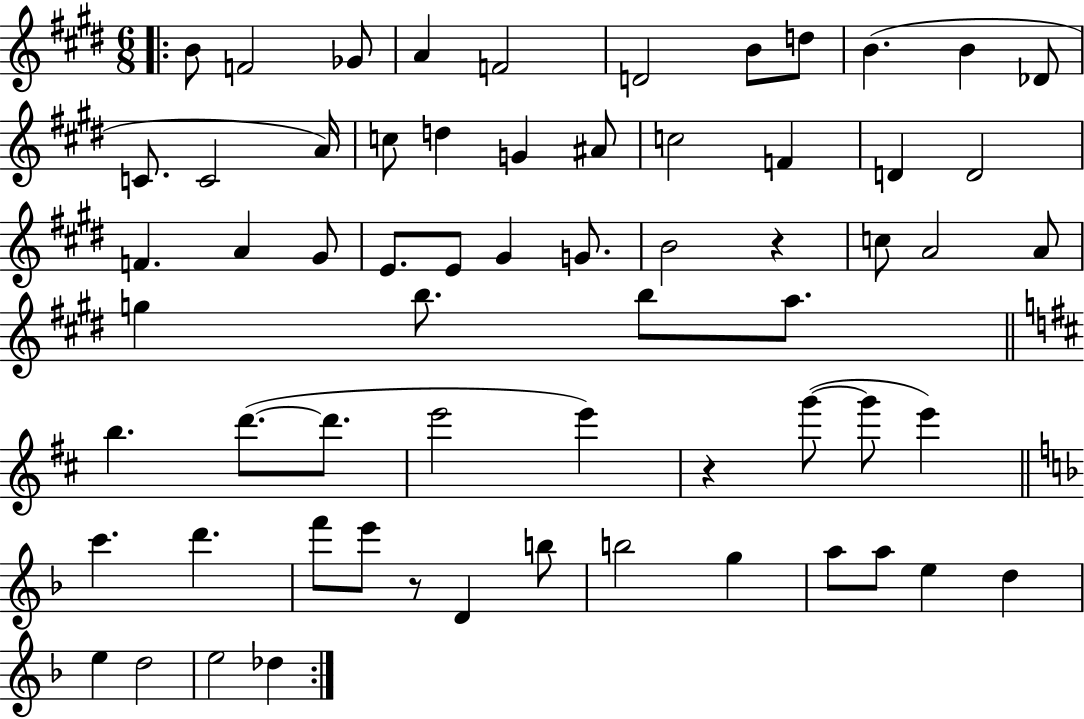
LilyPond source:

{
  \clef treble
  \numericTimeSignature
  \time 6/8
  \key e \major
  \repeat volta 2 { \bar ".|:" b'8 f'2 ges'8 | a'4 f'2 | d'2 b'8 d''8 | b'4.( b'4 des'8 | \break c'8. c'2 a'16) | c''8 d''4 g'4 ais'8 | c''2 f'4 | d'4 d'2 | \break f'4. a'4 gis'8 | e'8. e'8 gis'4 g'8. | b'2 r4 | c''8 a'2 a'8 | \break g''4 b''8. b''8 a''8. | \bar "||" \break \key d \major b''4. d'''8.~( d'''8. | e'''2 e'''4) | r4 g'''8~( g'''8 e'''4) | \bar "||" \break \key f \major c'''4. d'''4. | f'''8 e'''8 r8 d'4 b''8 | b''2 g''4 | a''8 a''8 e''4 d''4 | \break e''4 d''2 | e''2 des''4 | }
}